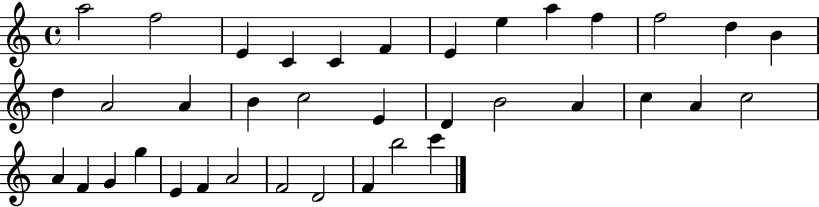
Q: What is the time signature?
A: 4/4